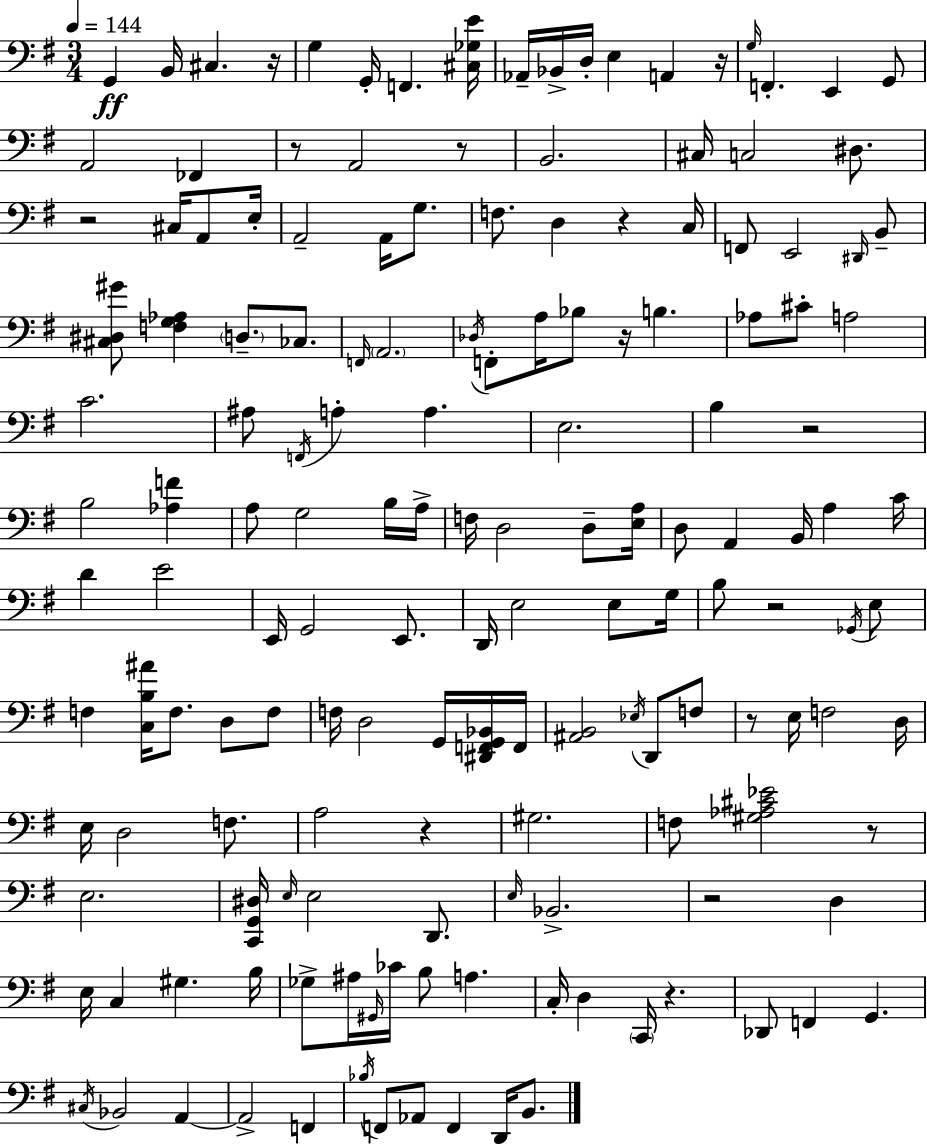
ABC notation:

X:1
T:
M:3/4
L:1/8
Q:1/4=144
K:G clef=bass
!ff!G,,2 B,,/2 ^C,3 z/2 | G,2 .G,,/2 =F,,3 [^C,_G,E]/2 | !tenuto!_A,,/2 !accent!_B,,/2 .D,/2 E,2 =A,,2 z/2 | {G,/2} .=F,,3 E,,2 G,, |
A,,4 _F,,2 | z A,,4 z | B,,6 | ^C,/2 =C,4 ^D,3/2 |
z4 ^C,/2 A,, .E,/2 | !tenuto!A,,4 A,,/2 G,3/2 | =F,3/2 D,2 z2 C,/2 | =F,, E,,4 {^D,,/2} !tenuto!B,, |
[^C,^D,^G] [=F,=G,_A,]2 !tenuto!=D,3/2 _C,3/2 | {=F,,/2} A,,6 | {/_D,/2} .=F,, A,/2 _B, z/2 =B,3 | _A, .^C =A,4 |
C6 | ^A, {/=F,,/2} .=A,2 =A,3 | E,6 | B,2 z4 |
B,4 [_A,=F]2 | A, G,4 B,/2 !accent!A,/2 | =F,/2 D,4 !tenuto!D, [E,A,]/2 | D, A,,2 B,,/2 A,2 C/2 |
D2 E4 | E,,/2 G,,4 E,,3/2 | D,,/2 E,4 E, G,/2 | B, z4 {/_G,,/2} E, |
=F,2 [C,B,^A]/2 =F,3/2 D, =F, | =F,/2 D,4 G,,/2 [^D,,=F,,G,,_B,,]/2 =F,,/2 | [^A,,B,,]4 {/_E,/2} D,, =F, | z E,/2 =F,4 D,/2 |
E,/2 D,4 =F,3/2 | A,4 z2 | ^G,6 | =F, [^G,_A,^C_E]4 z |
E,6 | [C,,G,,^D,]/2 {E,/2} E,4 =D,,3/2 | {E,/2} !accent!_B,,6 | z4 D,2 |
E,/2 C,2 ^G,3 B,/2 | !accent!_G, ^A,/2 {^G,,/2} _C/2 B, =A,3 | .C,/2 D,2 C,,/2 z3 | _D,, =F,,2 G,,3 |
{/^C,/2} _B,,4 A,,2- | !accent!A,,4 =F,,2 | {/_B,/2} =F,, _A,, =F,,2 D,,/2 =B,,3/2 |]